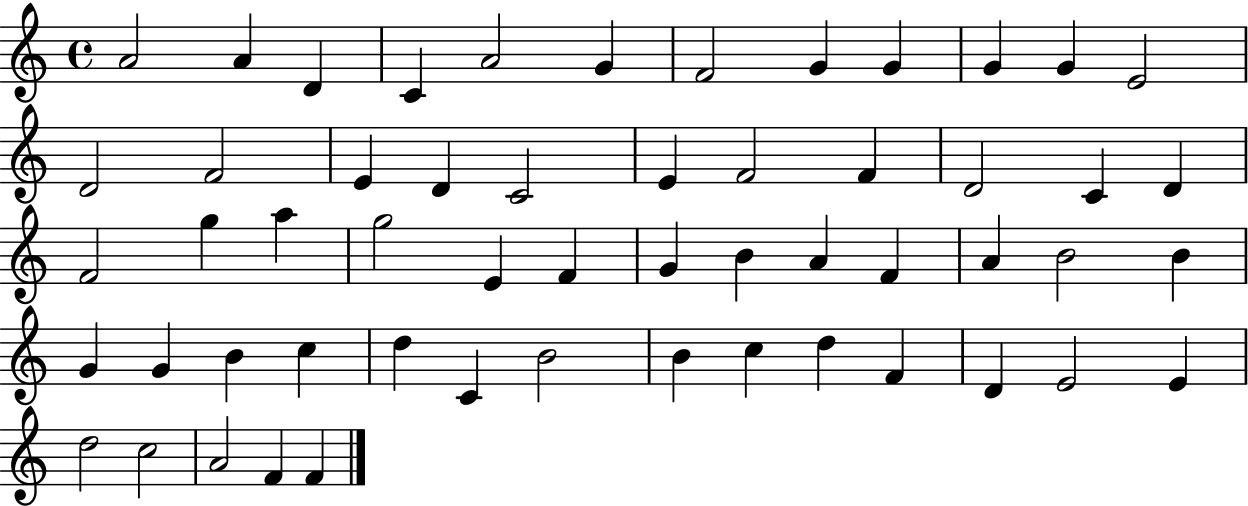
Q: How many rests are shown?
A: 0